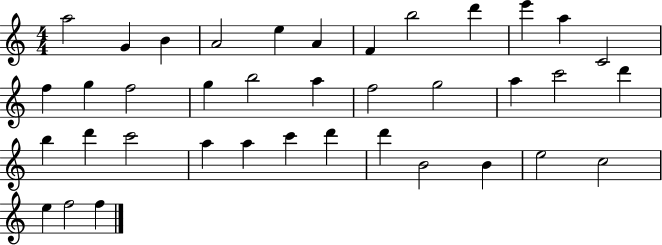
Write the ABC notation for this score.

X:1
T:
M:4/4
L:1/8
K:C
a4 G2 B2 | A4 e2 A2 | F2 b4 d'2 | e'2 a2 C4 |
f2 g2 f4 | g2 b4 a2 | f4 g4 | a2 c'4 d'2 |
b2 d'2 c'4 | a2 a2 c'2 d'2 | d'2 B4 B2 | e4 c4 |
e2 f4 f2 |]